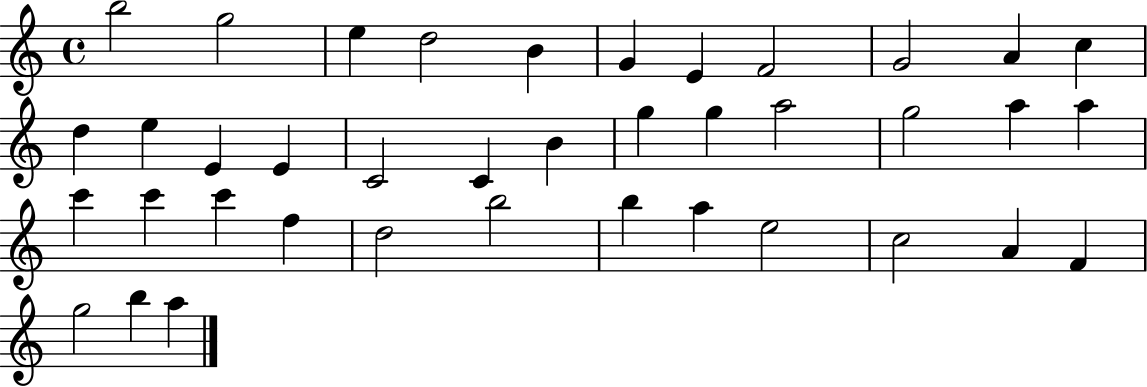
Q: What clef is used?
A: treble